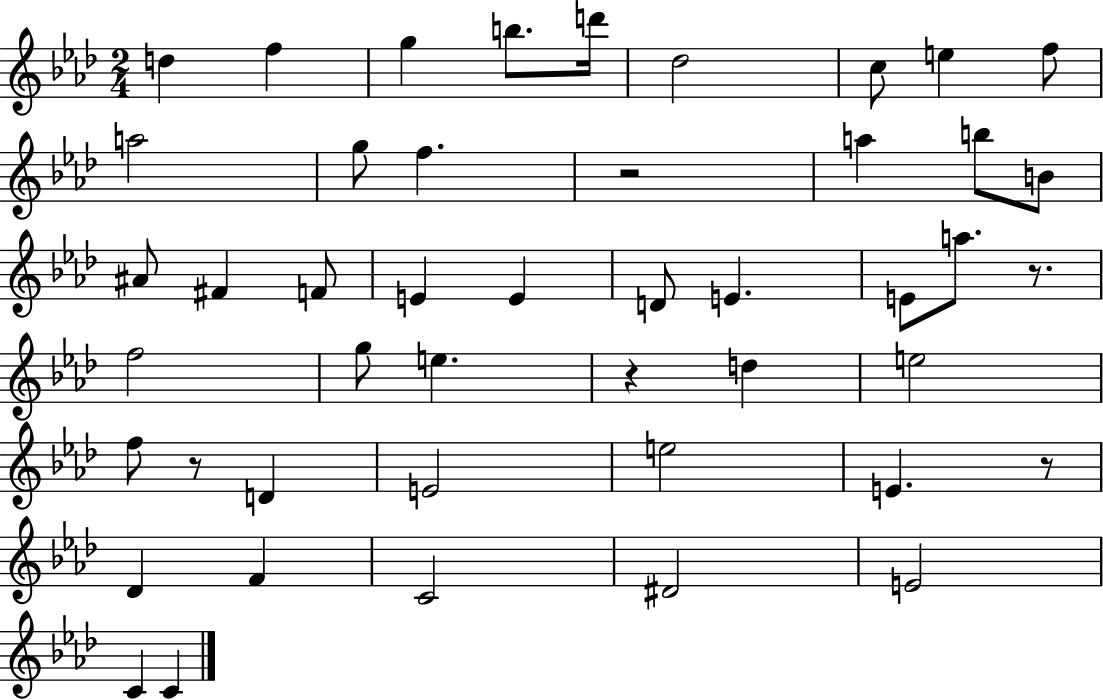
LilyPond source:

{
  \clef treble
  \numericTimeSignature
  \time 2/4
  \key aes \major
  d''4 f''4 | g''4 b''8. d'''16 | des''2 | c''8 e''4 f''8 | \break a''2 | g''8 f''4. | r2 | a''4 b''8 b'8 | \break ais'8 fis'4 f'8 | e'4 e'4 | d'8 e'4. | e'8 a''8. r8. | \break f''2 | g''8 e''4. | r4 d''4 | e''2 | \break f''8 r8 d'4 | e'2 | e''2 | e'4. r8 | \break des'4 f'4 | c'2 | dis'2 | e'2 | \break c'4 c'4 | \bar "|."
}